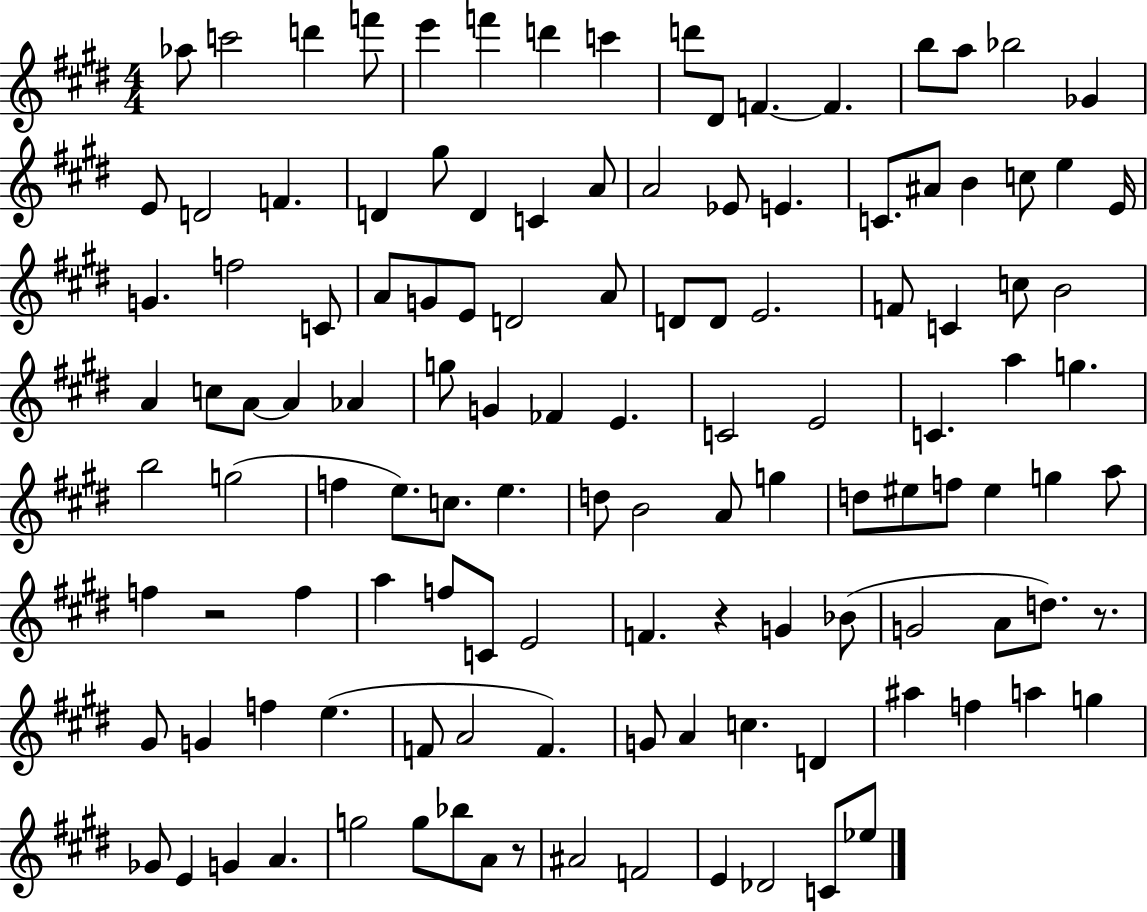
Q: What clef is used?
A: treble